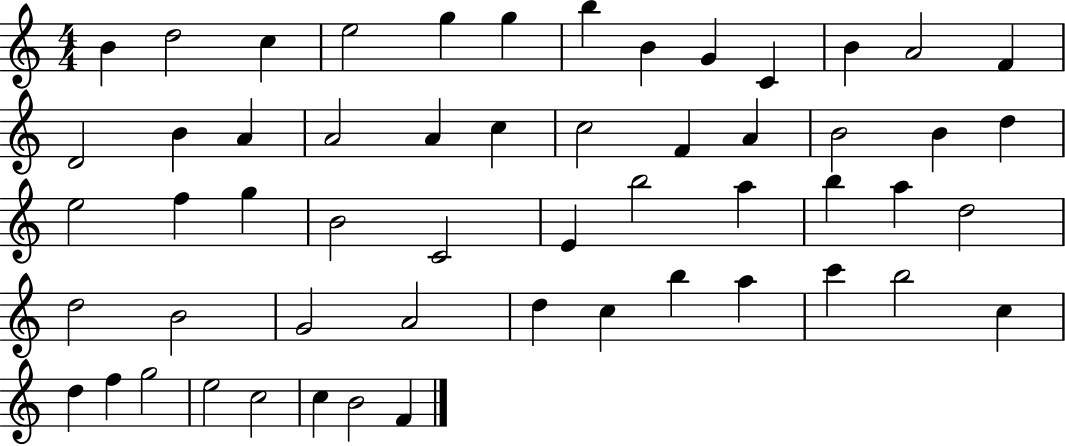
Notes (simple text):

B4/q D5/h C5/q E5/h G5/q G5/q B5/q B4/q G4/q C4/q B4/q A4/h F4/q D4/h B4/q A4/q A4/h A4/q C5/q C5/h F4/q A4/q B4/h B4/q D5/q E5/h F5/q G5/q B4/h C4/h E4/q B5/h A5/q B5/q A5/q D5/h D5/h B4/h G4/h A4/h D5/q C5/q B5/q A5/q C6/q B5/h C5/q D5/q F5/q G5/h E5/h C5/h C5/q B4/h F4/q